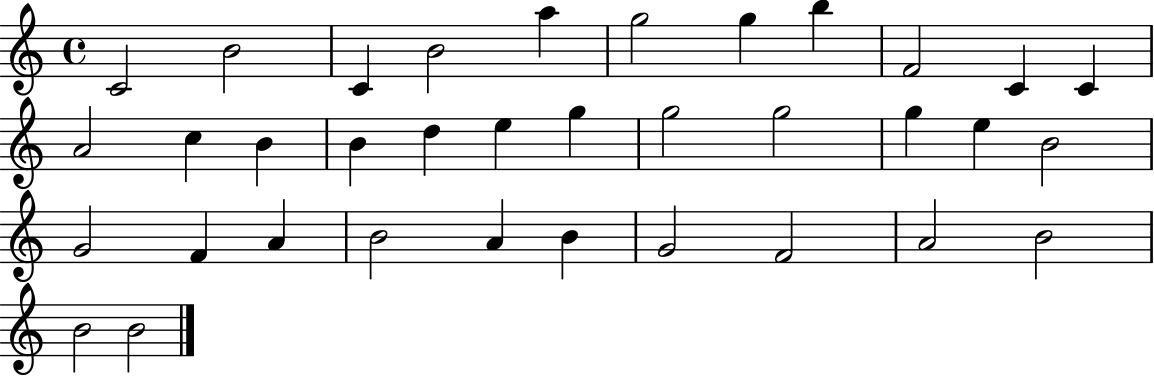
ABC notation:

X:1
T:
M:C
L:1/8
K:C
C4 B4 | C2 B4 a2 | g4 g2 b2 | F4 C2 C2 |
A4 c2 B2 | B2 d2 e2 g2 | g4 g4 | g2 e2 B4 |
G4 F2 A2 | B4 A2 B2 | G4 F4 | A4 B4 |
B4 B4 |]